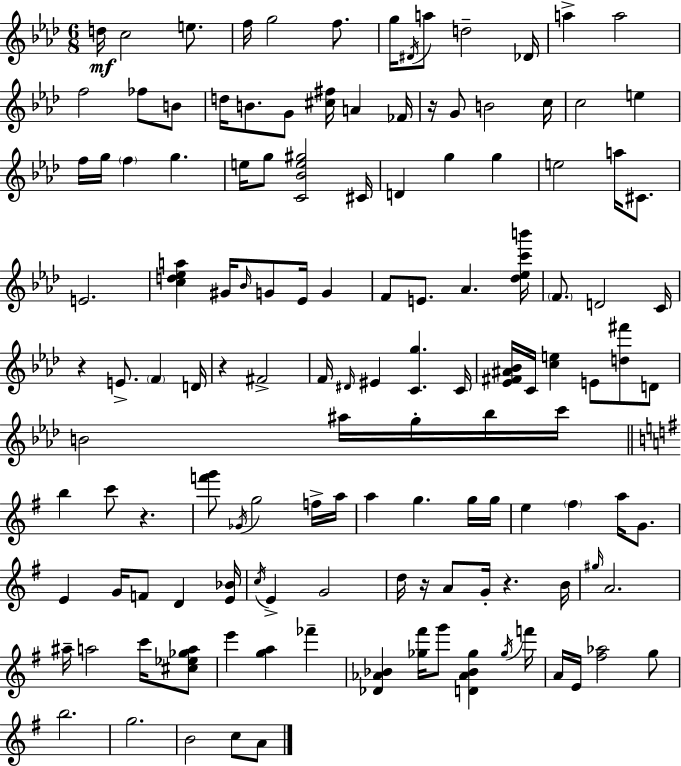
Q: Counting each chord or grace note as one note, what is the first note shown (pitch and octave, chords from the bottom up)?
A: D5